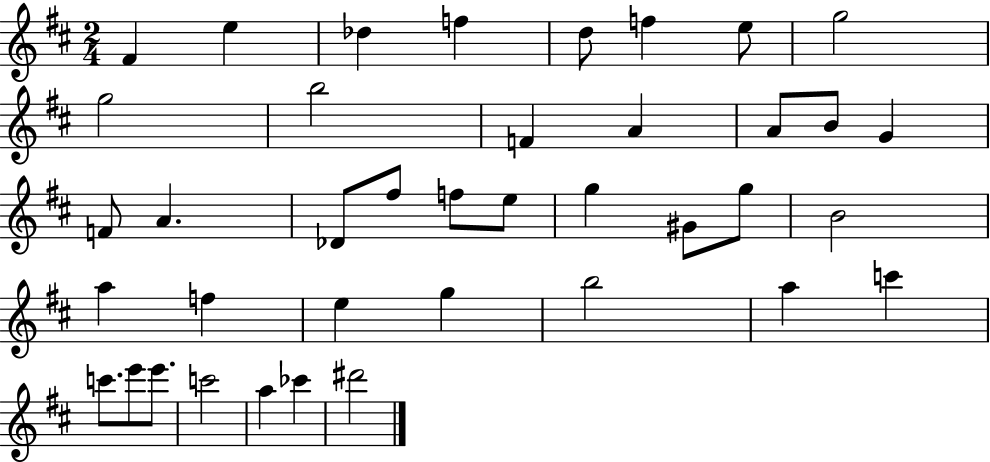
F#4/q E5/q Db5/q F5/q D5/e F5/q E5/e G5/h G5/h B5/h F4/q A4/q A4/e B4/e G4/q F4/e A4/q. Db4/e F#5/e F5/e E5/e G5/q G#4/e G5/e B4/h A5/q F5/q E5/q G5/q B5/h A5/q C6/q C6/e. E6/e E6/e. C6/h A5/q Cb6/q D#6/h